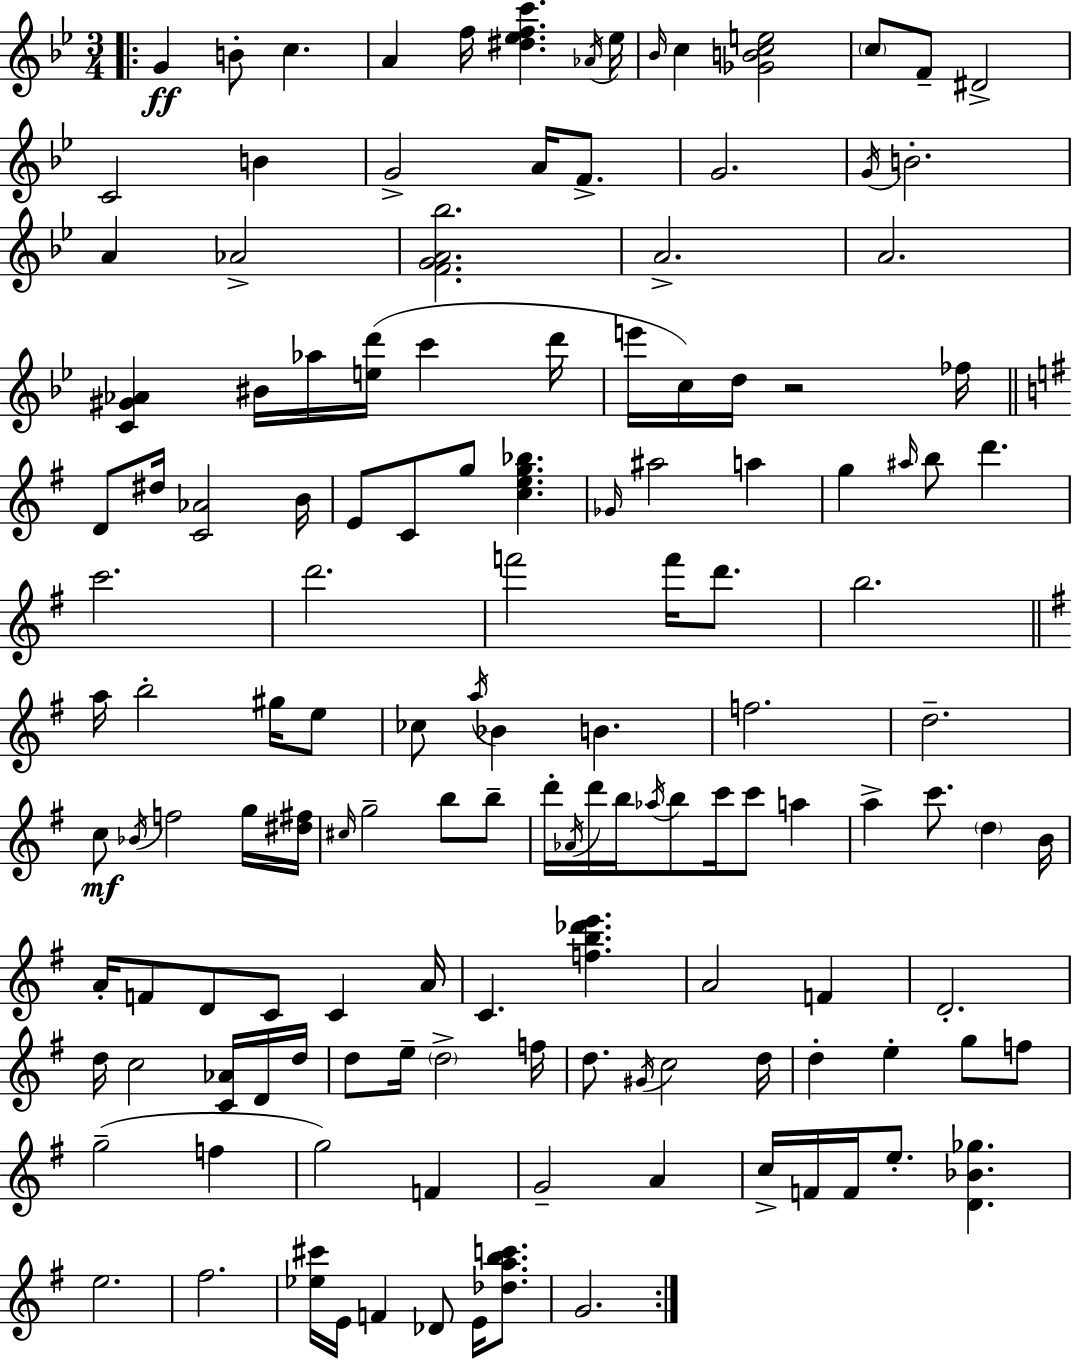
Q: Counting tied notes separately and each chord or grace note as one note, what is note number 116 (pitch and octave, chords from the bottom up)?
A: E5